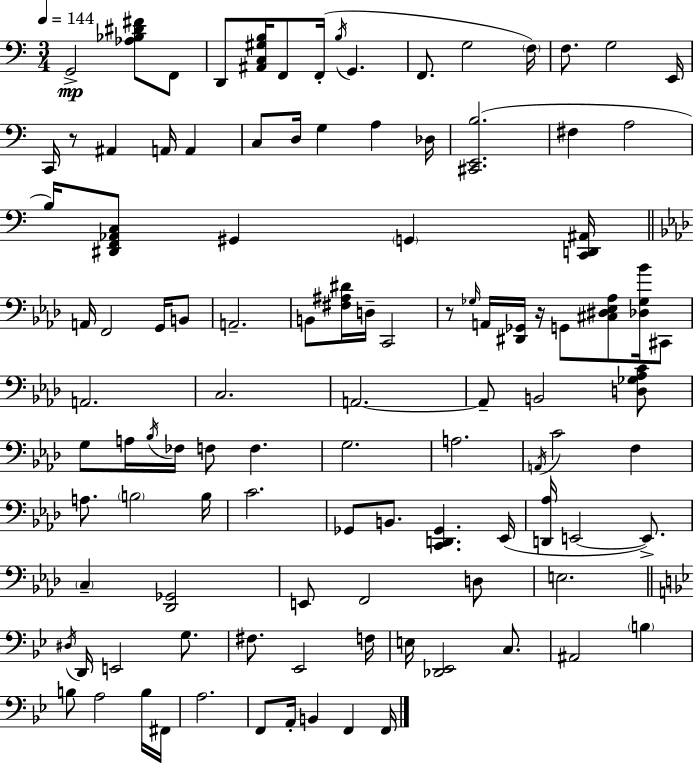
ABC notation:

X:1
T:
M:3/4
L:1/8
Q:1/4=144
K:C clef=bass
!mp!!accent!G,,4 [_A,_B,^D^F] =F,, | D,, [^A,,C,^G,B,]/2 F,, (.F,,/2 {/B,/2} =G,,3 | F,,3/2 G,4 F,/2) | F,3/2 G,4 E,,/2 |
C,,/2 z ^A,,2 =A,,/2 =A,,2 | C, D,/2 G,2 A,2 _D,/2 | ([^C,,E,,B,]6 | ^F,2 A,4 |
B,/2) [^D,,F,,_A,,C,] ^G,,2 =G,,2 [C,,=D,,^A,,]/2 ||
K:Ab clef=bass
=A,,/2 F,,4 G,,/2 =B,, | !tenuto!=A,,6 | =B,, [^F,^A,^D]/2 !tenuto!=D,/2 C,,4 | z {_G,/2} =A,,/2 [^D,,_G,,]/2 z/2 =G,, [^C,^D,E,_A,] [_D,_G,B]/2 ^C,, |
=A,,6 | C,6 | =A,,6- | !tenuto!=A,, =B,,4 [=D,_G,_A,C] |
G, =A,/2 {/B,/2} _F,/2 =F, =F,3 | G,6 | =A,6 | {/=A,,/2} C4 F,2 |
=A,3/2 =B,4 =B,/2 | C6 | _G,, =B,,3/2 [C,,=D,,_G,,]3 (E,,/2 | [=D,,A,]/2 =E,,4- !accent!=E,,3/2) |
!tenuto!C,2 [D,,_G,,]4 | =E,, F,,4 =D, | =E,6 ||
K:Bb clef=bass
{/^D,/2} =D,,/2 =E,,4 G,3/2 | ^F,3/2 E,,4 =F,/2 | =E,/2 [_D,,_E,,]4 C,3/2 | ^A,,4 =B,2 |
=B, A,4 =B,/2 ^F,,/2 | A,6 | F,, .A,,/2 =B,,2 F,,2 F,,/2 |]